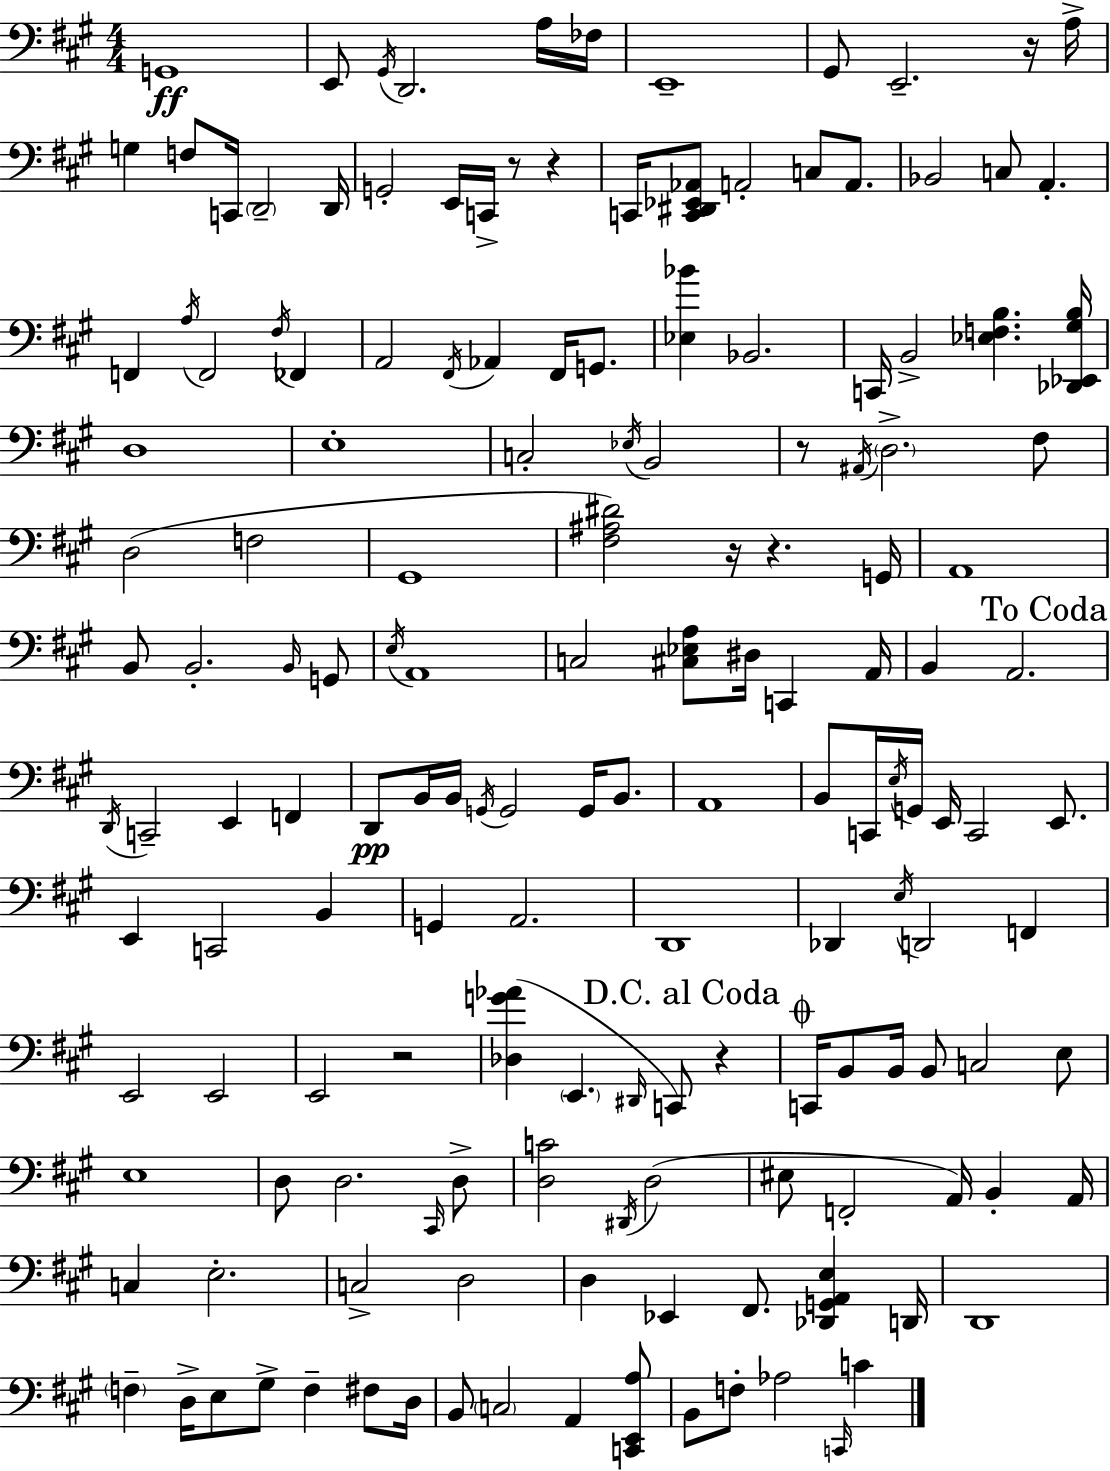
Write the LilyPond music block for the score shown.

{
  \clef bass
  \numericTimeSignature
  \time 4/4
  \key a \major
  g,1\ff | e,8 \acciaccatura { gis,16 } d,2. a16 fes16 | e,1-- | gis,8 e,2.-- r16 a16-> | \break g4 f8 c,16 \parenthesize d,2-- d,16 | g,2-. e,16 c,16-> r8 r4 | c,16 <c, dis, ees, aes,>8 a,2-. c8 a,8. | bes,2 c8 a,4.-. | \break f,4 \acciaccatura { a16 } f,2 \acciaccatura { fis16 } fes,4 | a,2 \acciaccatura { fis,16 } aes,4 fis,16 g,8. | <ees bes'>4 bes,2. | c,16 b,2-> <ees f b>4. <des, ees, gis b>16 | \break d1 | e1-. | c2-. \acciaccatura { ees16 } b,2 | r8 \acciaccatura { ais,16 } \parenthesize d2.-> fis8 | \break d2( f2 | gis,1 | <fis ais dis'>2) r16 r4. g,16 | a,1 | \break b,8 b,2.-. \grace { b,16 } g,8 | \acciaccatura { e16 } a,1 | c2 <cis ees a>8 dis16 c,4 a,16 | b,4 a,2. | \break \once \override Score.RehearsalMark.break-visibility = #begin-of-line-invisible \once \override Score.RehearsalMark.self-alignment-X = #RIGHT \mark "To Coda" \acciaccatura { d,16 } c,2-- e,4 f,4 | d,8\pp b,16 b,16 \acciaccatura { g,16 } g,2 g,16 b,8. | a,1 | b,8 c,16 \acciaccatura { e16 } g,16 e,16 c,2 e,8. | \break e,4 c,2 b,4 | g,4 a,2. | d,1 | des,4 \acciaccatura { e16 } d,2 f,4 | \break e,2 e,2 | e,2 r2 | <des g' aes'>4( \parenthesize e,4. \grace { dis,16 } c,8) r4 | \once \override Score.RehearsalMark.break-visibility = #begin-of-line-invisible \once \override Score.RehearsalMark.self-alignment-X = #RIGHT \mark "D.C. al Coda" <>^\markup { \musicglyph "scripts.coda" } c,16 b,8 b,16 b,8 c2 e8 | \break e1 | d8 d2. \grace { cis,16 } d8-> | <d c'>2 \acciaccatura { dis,16 }( d2 | eis8 f,2-. a,16) b,4-. a,16 | \break c4 e2.-. | c2-> d2 | d4 ees,4 fis,8. <des, g, a, e>4 d,16 | d,1 | \break \parenthesize f4-- d16-> e8 gis8-> f4-- fis8 d16 | b,8 \parenthesize c2 a,4 <c, e, a>8 | b,8 f8-. aes2 \grace { c,16 } c'4 | \bar "|."
}